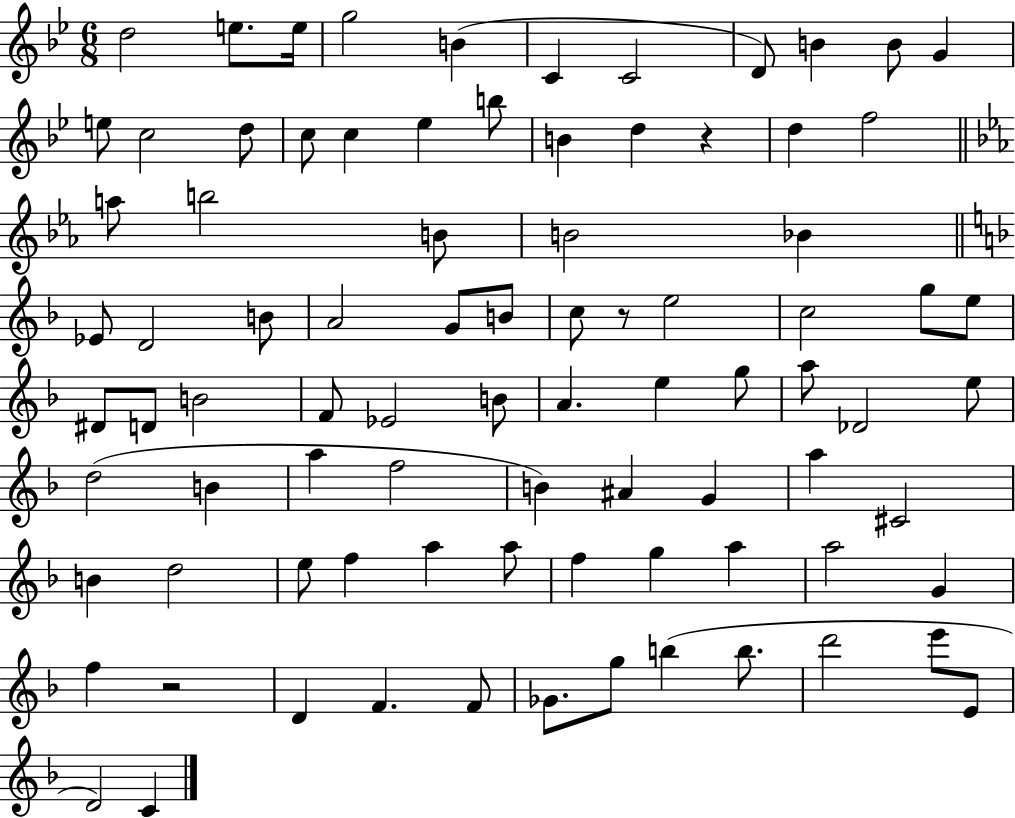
{
  \clef treble
  \numericTimeSignature
  \time 6/8
  \key bes \major
  d''2 e''8. e''16 | g''2 b'4( | c'4 c'2 | d'8) b'4 b'8 g'4 | \break e''8 c''2 d''8 | c''8 c''4 ees''4 b''8 | b'4 d''4 r4 | d''4 f''2 | \break \bar "||" \break \key c \minor a''8 b''2 b'8 | b'2 bes'4 | \bar "||" \break \key f \major ees'8 d'2 b'8 | a'2 g'8 b'8 | c''8 r8 e''2 | c''2 g''8 e''8 | \break dis'8 d'8 b'2 | f'8 ees'2 b'8 | a'4. e''4 g''8 | a''8 des'2 e''8 | \break d''2( b'4 | a''4 f''2 | b'4) ais'4 g'4 | a''4 cis'2 | \break b'4 d''2 | e''8 f''4 a''4 a''8 | f''4 g''4 a''4 | a''2 g'4 | \break f''4 r2 | d'4 f'4. f'8 | ges'8. g''8 b''4( b''8. | d'''2 e'''8 e'8 | \break d'2) c'4 | \bar "|."
}